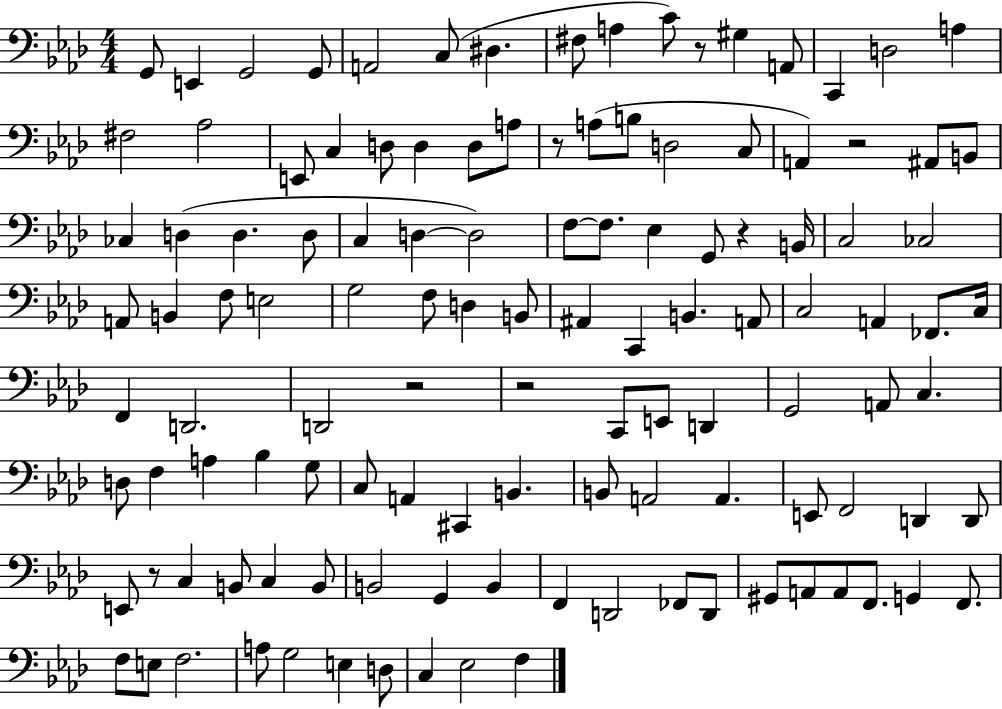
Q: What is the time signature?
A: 4/4